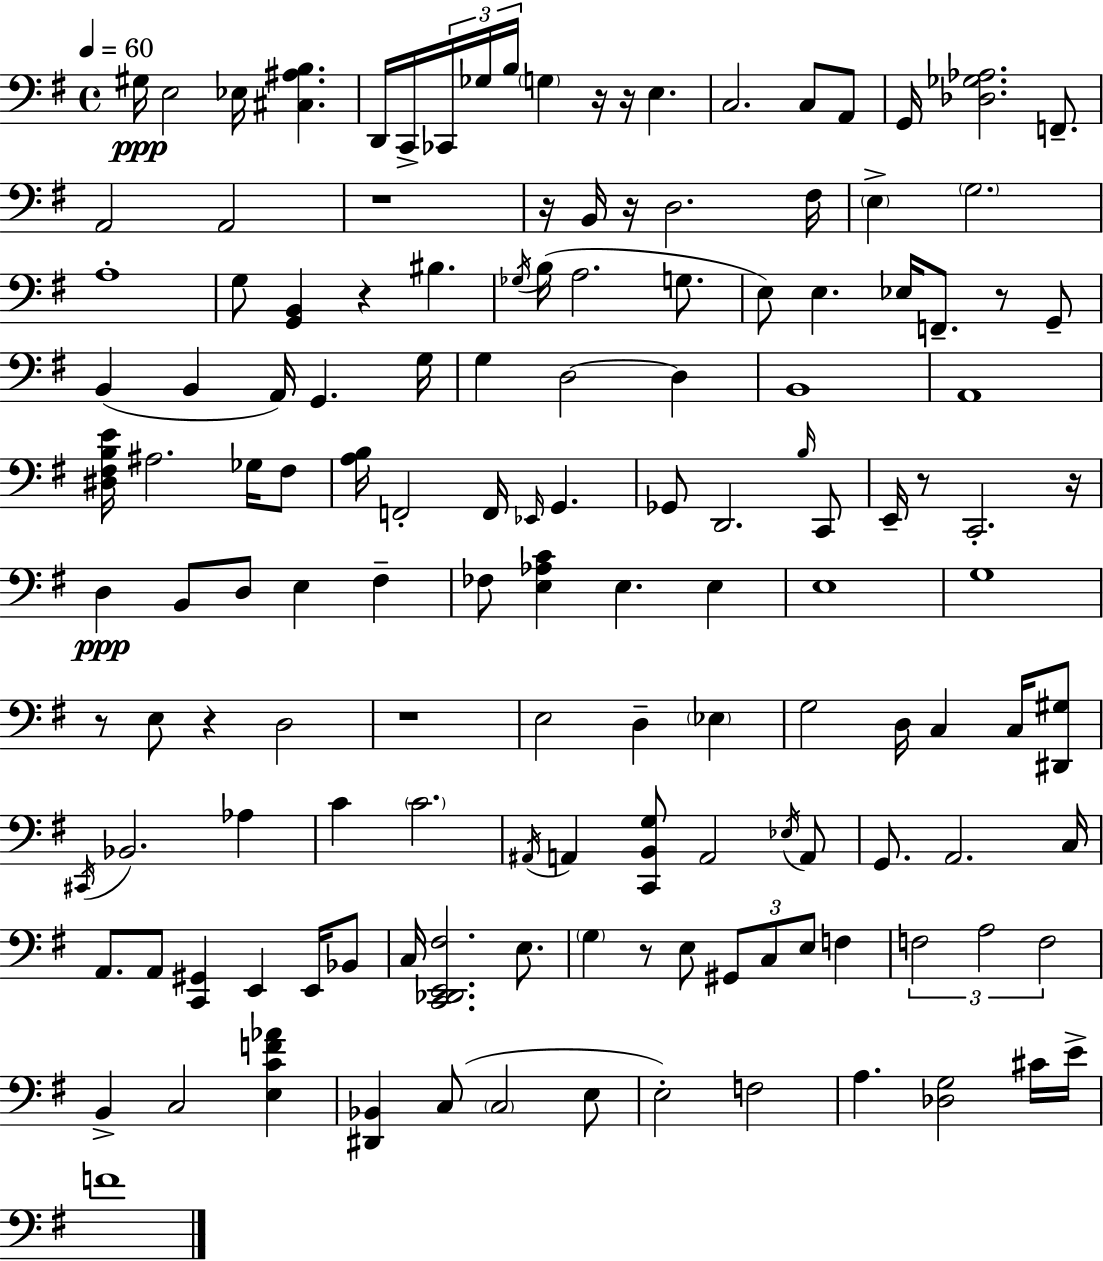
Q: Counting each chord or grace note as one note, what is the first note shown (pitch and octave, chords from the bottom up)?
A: G#3